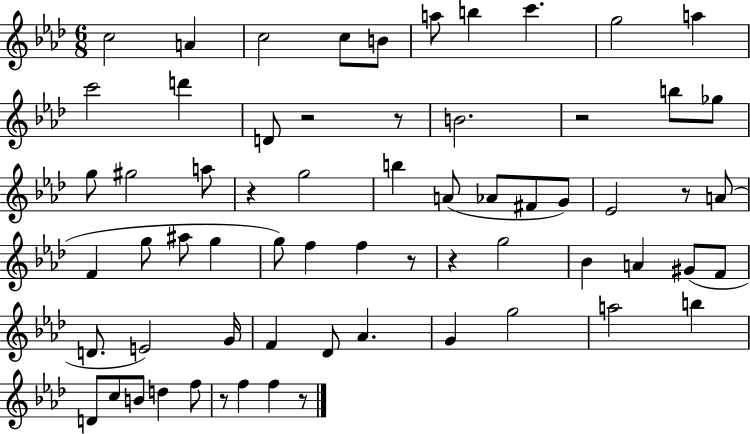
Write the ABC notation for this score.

X:1
T:
M:6/8
L:1/8
K:Ab
c4 =A2 | c4 c =B | =a =b2 c'3 | g4 =a2 |
c'4 =d'2 | =D z4 z | =B6 | z4 =b _g |
g ^g4 =a | z2 g4 | =b2 (=A _A ^F G) | E4 z (=A |
F2 g ^a g2 | g) f2 f2 z | z2 g4 | B2 =A2 (^G F |
=D3/2 =E4) G/2 | F2 D A3 | G2 g4 | =a4 =b2 |
=D c =B =d2 f | z f2 f2 z |]